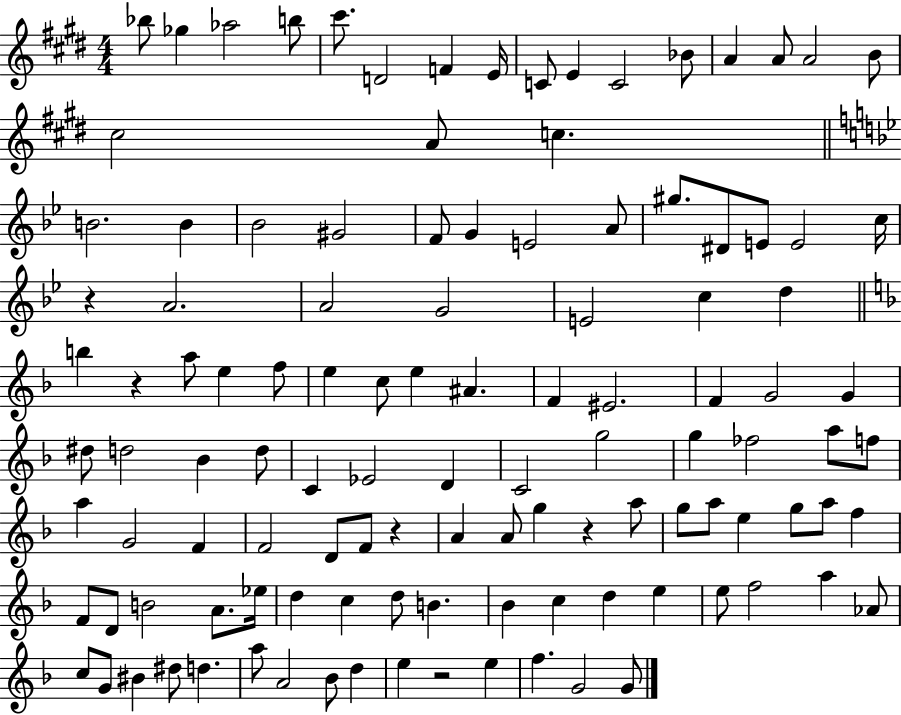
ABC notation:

X:1
T:
M:4/4
L:1/8
K:E
_b _g2 _a4 =b | c'3/2 =D4 =F2 E/2 | =C E2 =C4 _B | A2 A A4 B |
c4 A =c3 ||
K:Bb
=B6 =B2 | B4 ^G4 | F G2 =E4 A | ^g3/2 ^D =E =E4 c/2 |
z2 A6 | A4 G4 | =E4 c2 d2 ||
K:F
=b2 z2 a e2 f | e2 c e2 ^A3 | F2 ^E6 | F2 G4 G2 |
^d =d4 B2 =d | C2 _E4 D2 | C4 g4 | g2 _f4 a =f |
a2 G4 F2 | F4 D F z2 | A2 A g2 z2 a | g a e2 g a f2 |
F D =B4 A3/2 _e/2 | d2 c2 d =B3 | B2 c2 d2 e2 | e f4 a2 _A |
c G ^B2 ^d =d3 | a A4 B d2 | e2 z4 e2 | f3 G4 G |]